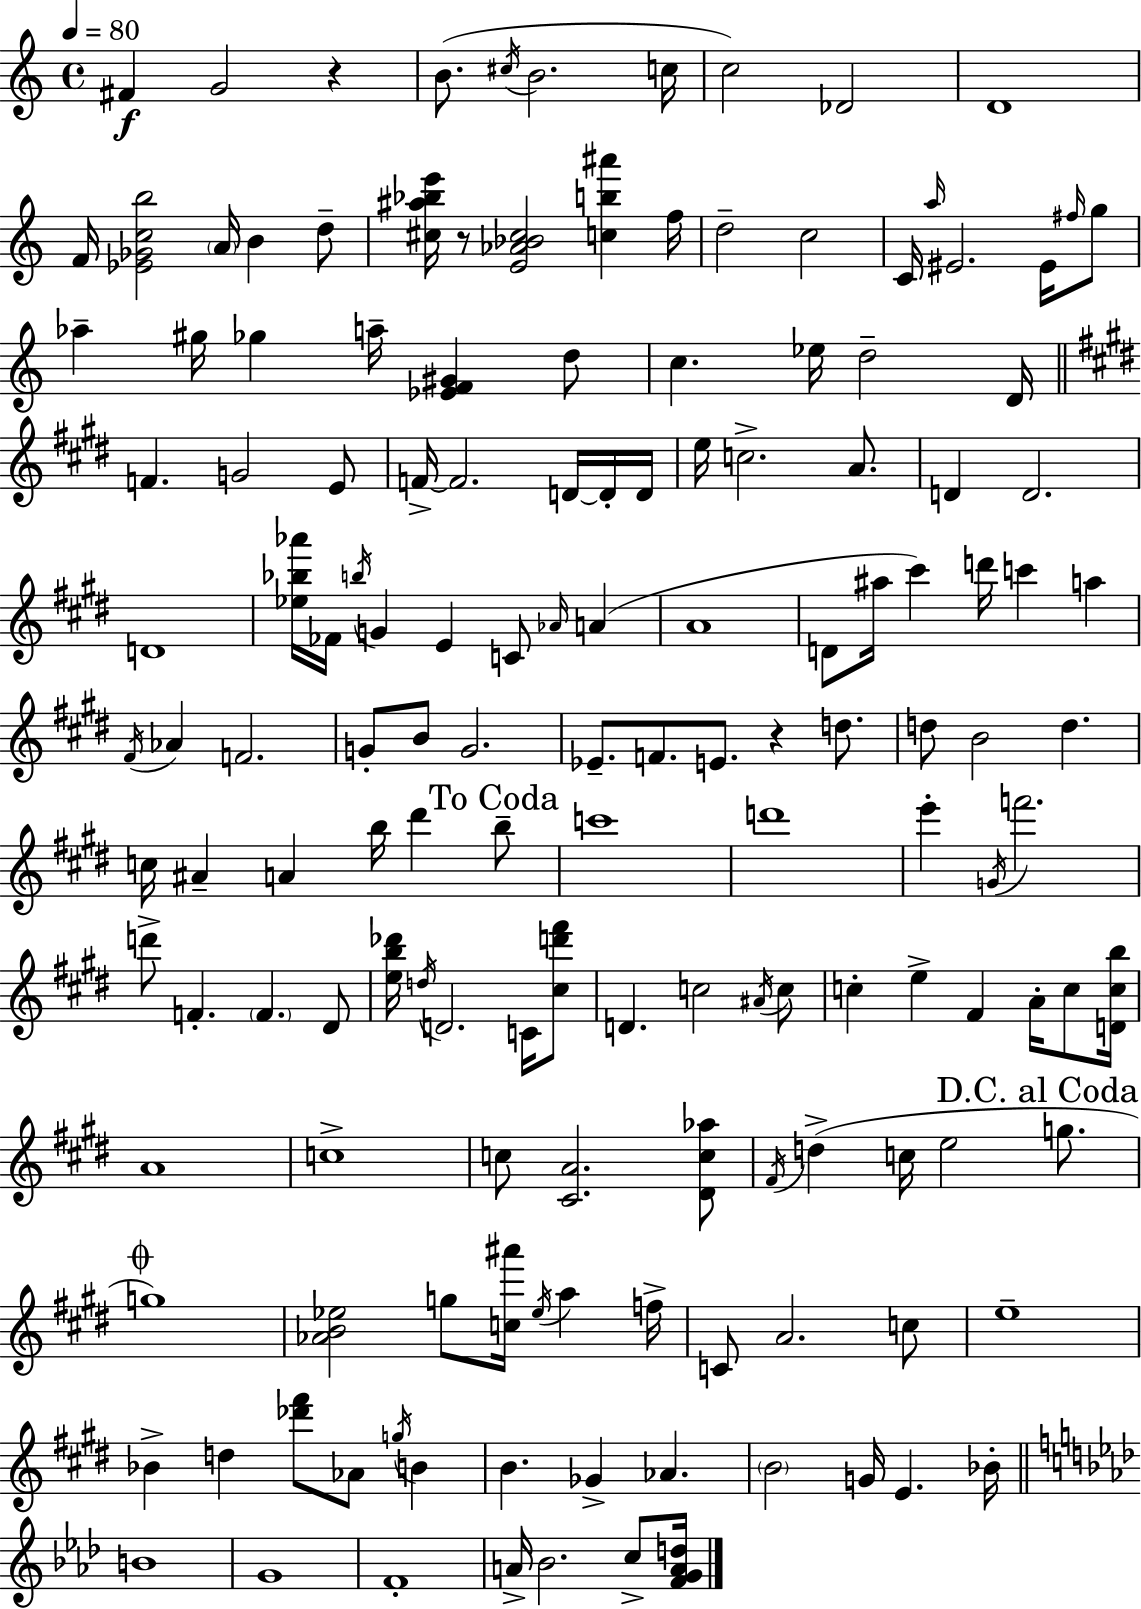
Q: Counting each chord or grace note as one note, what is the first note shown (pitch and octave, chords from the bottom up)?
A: F#4